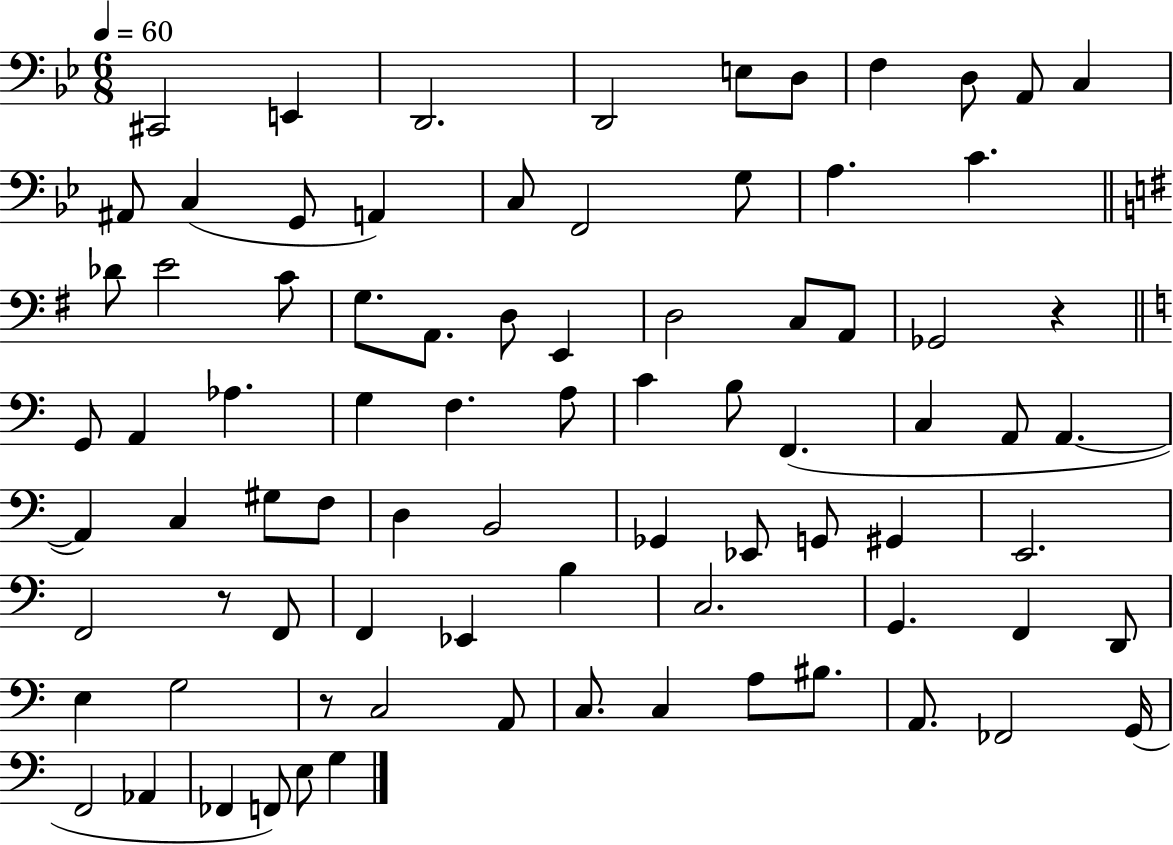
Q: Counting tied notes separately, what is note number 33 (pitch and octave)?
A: Ab3